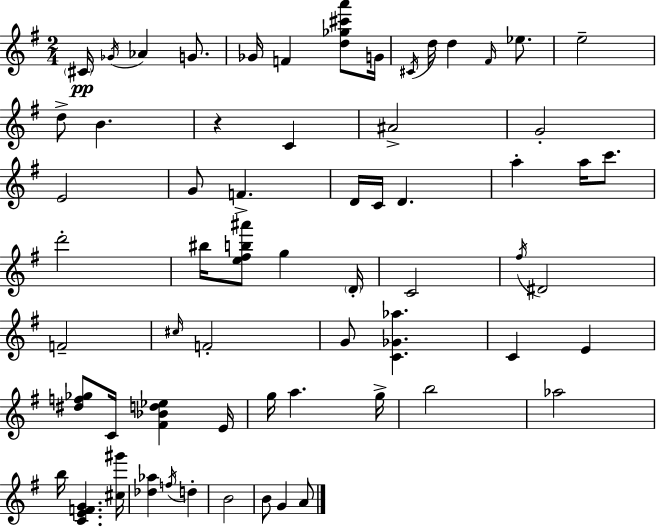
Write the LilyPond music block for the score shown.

{
  \clef treble
  \numericTimeSignature
  \time 2/4
  \key e \minor
  \parenthesize cis'16\pp \acciaccatura { ges'16 } aes'4 g'8. | ges'16 f'4 <d'' ges'' cis''' a'''>8 g'16 | \acciaccatura { cis'16 } d''16 d''4 \grace { fis'16 } ees''8. | e''2-- | \break d''8-> b'4. | r4 c'4 | ais'2-> | g'2-. | \break e'2 | g'8 f'4.-> | d'16 c'16 d'4. | a''4-. a''16 c'''8. | \break d'''2-. | bis''16 <e'' fis'' b'' ais'''>8 g''4 \parenthesize d'16-. | c'2 | \acciaccatura { fis''16 } dis'2 | \break f'2-- | \grace { cis''16 } f'2-. | g'8 <c' ges' aes''>4. | c'4 e'4 | \break <dis'' f'' ges''>8 c'16 <fis' bes' d'' ees''>4 e'16 | g''16 a''4. g''16-> | b''2 | aes''2 | \break b''16 <c' e' f' g'>4. <cis'' gis'''>16 | <des'' aes''>4 \acciaccatura { f''16 } d''4-. | b'2 | b'8 g'4 a'8 | \break \bar "|."
}